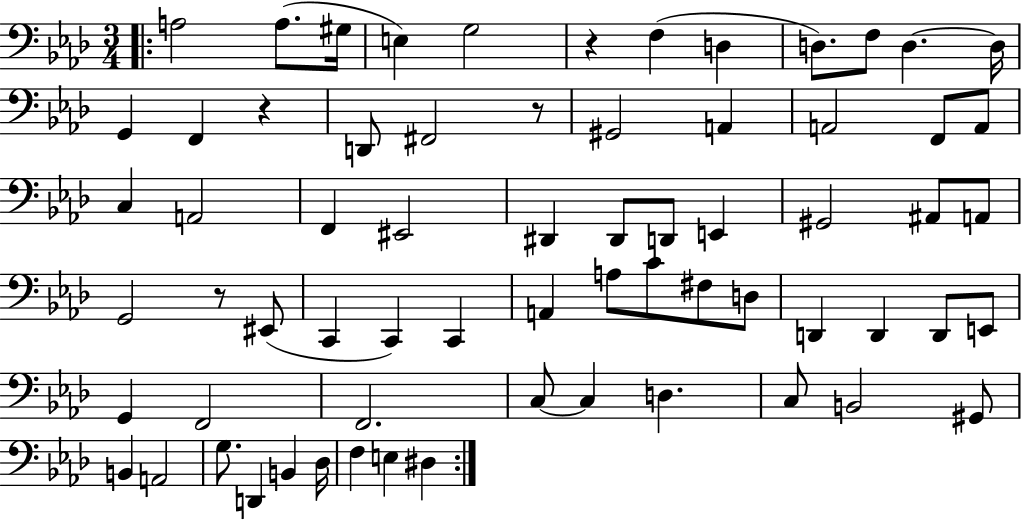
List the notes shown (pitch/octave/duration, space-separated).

A3/h A3/e. G#3/s E3/q G3/h R/q F3/q D3/q D3/e. F3/e D3/q. D3/s G2/q F2/q R/q D2/e F#2/h R/e G#2/h A2/q A2/h F2/e A2/e C3/q A2/h F2/q E#2/h D#2/q D#2/e D2/e E2/q G#2/h A#2/e A2/e G2/h R/e E#2/e C2/q C2/q C2/q A2/q A3/e C4/e F#3/e D3/e D2/q D2/q D2/e E2/e G2/q F2/h F2/h. C3/e C3/q D3/q. C3/e B2/h G#2/e B2/q A2/h G3/e. D2/q B2/q Db3/s F3/q E3/q D#3/q